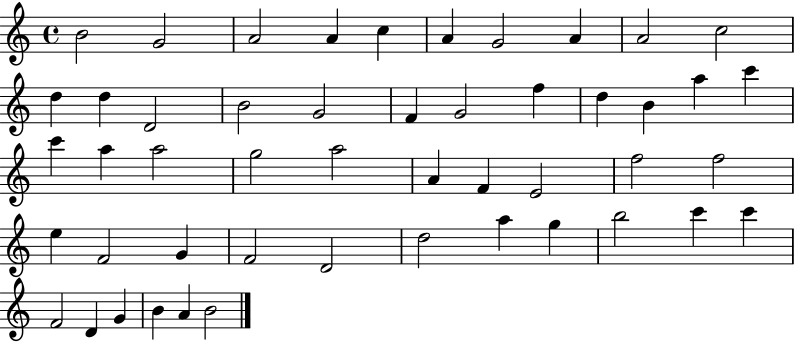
{
  \clef treble
  \time 4/4
  \defaultTimeSignature
  \key c \major
  b'2 g'2 | a'2 a'4 c''4 | a'4 g'2 a'4 | a'2 c''2 | \break d''4 d''4 d'2 | b'2 g'2 | f'4 g'2 f''4 | d''4 b'4 a''4 c'''4 | \break c'''4 a''4 a''2 | g''2 a''2 | a'4 f'4 e'2 | f''2 f''2 | \break e''4 f'2 g'4 | f'2 d'2 | d''2 a''4 g''4 | b''2 c'''4 c'''4 | \break f'2 d'4 g'4 | b'4 a'4 b'2 | \bar "|."
}